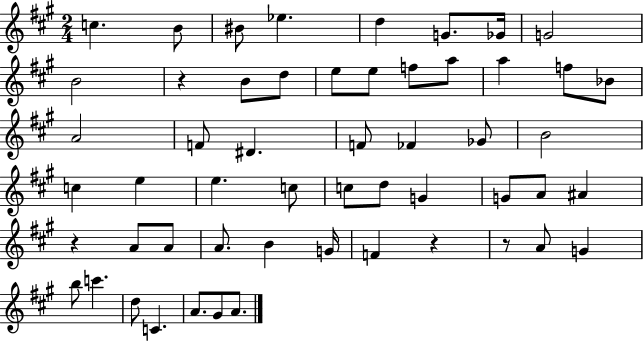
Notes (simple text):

C5/q. B4/e B#4/e Eb5/q. D5/q G4/e. Gb4/s G4/h B4/h R/q B4/e D5/e E5/e E5/e F5/e A5/e A5/q F5/e Bb4/e A4/h F4/e D#4/q. F4/e Fb4/q Gb4/e B4/h C5/q E5/q E5/q. C5/e C5/e D5/e G4/q G4/e A4/e A#4/q R/q A4/e A4/e A4/e. B4/q G4/s F4/q R/q R/e A4/e G4/q B5/e C6/q. D5/e C4/q. A4/e. G#4/e A4/e.